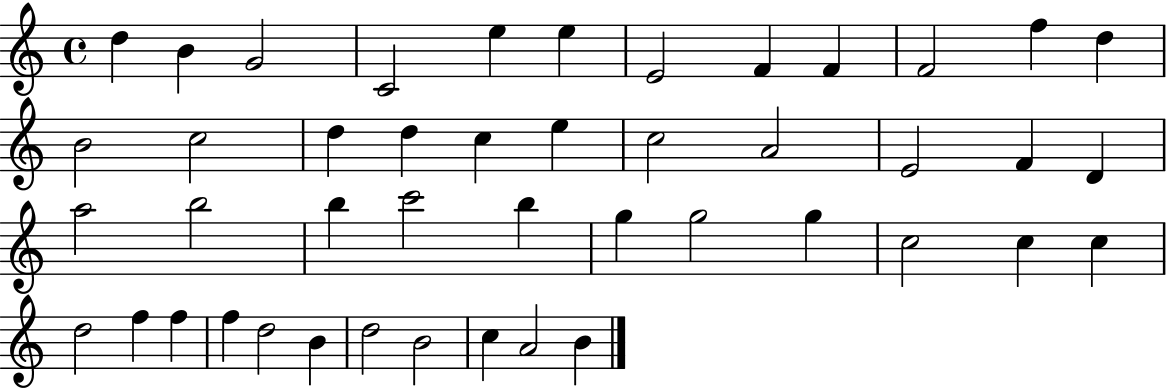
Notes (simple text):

D5/q B4/q G4/h C4/h E5/q E5/q E4/h F4/q F4/q F4/h F5/q D5/q B4/h C5/h D5/q D5/q C5/q E5/q C5/h A4/h E4/h F4/q D4/q A5/h B5/h B5/q C6/h B5/q G5/q G5/h G5/q C5/h C5/q C5/q D5/h F5/q F5/q F5/q D5/h B4/q D5/h B4/h C5/q A4/h B4/q